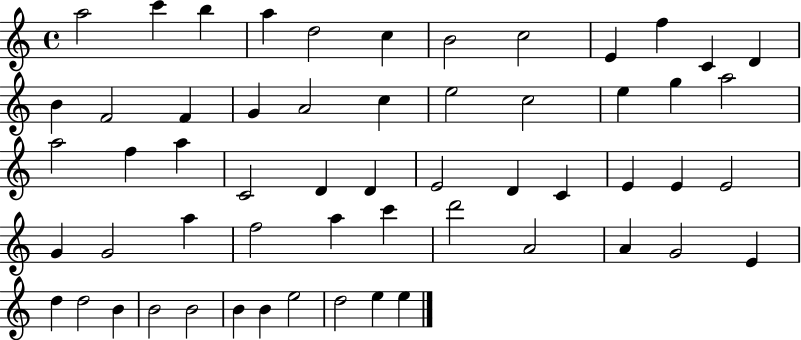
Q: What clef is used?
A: treble